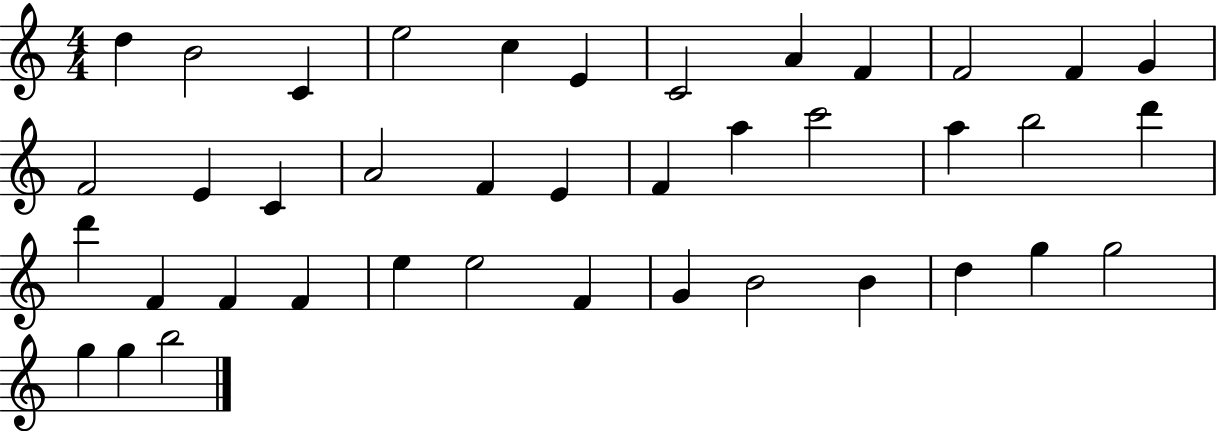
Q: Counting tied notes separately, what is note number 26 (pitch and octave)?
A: F4